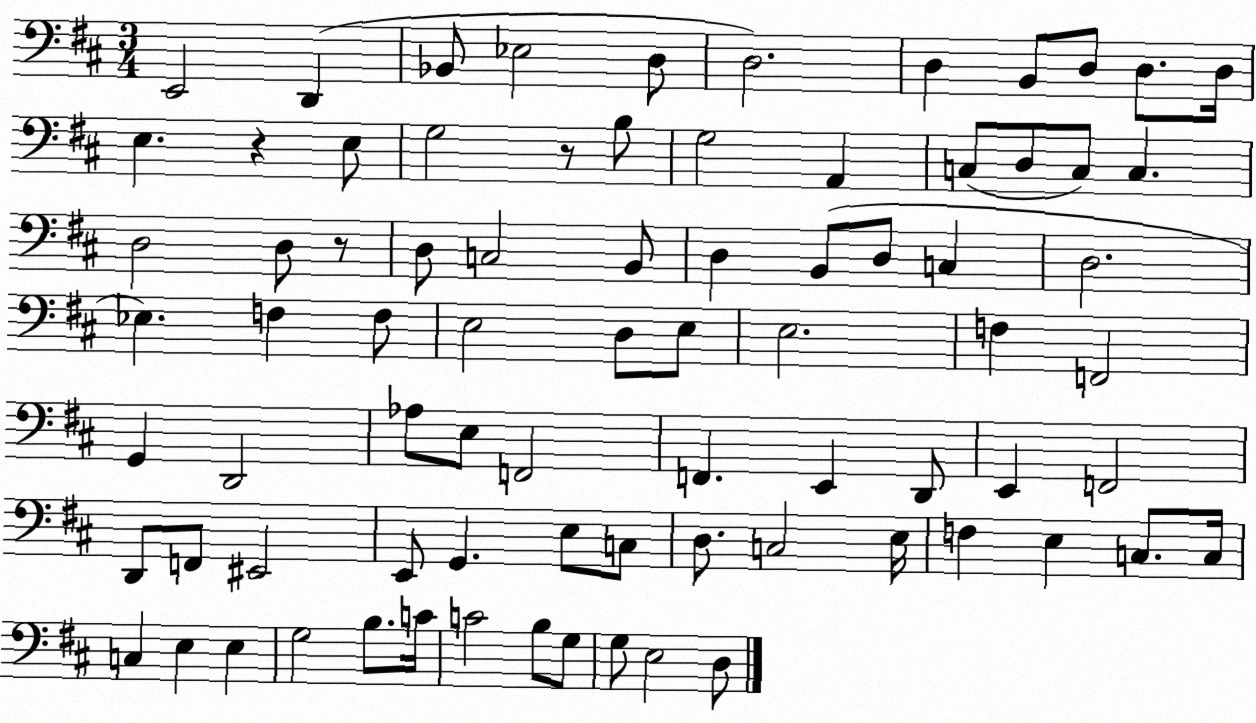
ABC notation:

X:1
T:
M:3/4
L:1/8
K:D clef=bass
E,,4 (D,,2 | _B,, _E,4 D, | D,6) | D,2 B,, D, D,3/2 D,/2 |
E,3 z2 E, | G,4 z B, | G,4 A,,2 | (=C, D, =C,) =C,3 |
D,4 D, z | D, =C,4 B,, | D,2 (B,, D, =C,2 | D,6 |
_E,3) =F,2 =F, | E,4 D, E, | E,6 | =F,2 =F,,4 |
G,,2 D,,4 | _A, E, =F,,4 | =F,,3 E,,2 D,, | E,,2 =F,,4 |
D,, =F,, ^E,,4 | E,, G,,3 E, =C, | D,3/2 =C,4 E,/2 | =F,2 E,2 =C,3/2 =C,/2 |
=C,2 E,2 E,2 | G,4 B,3/2 =C/2 | =C4 B, G, | G, E,4 D, |]